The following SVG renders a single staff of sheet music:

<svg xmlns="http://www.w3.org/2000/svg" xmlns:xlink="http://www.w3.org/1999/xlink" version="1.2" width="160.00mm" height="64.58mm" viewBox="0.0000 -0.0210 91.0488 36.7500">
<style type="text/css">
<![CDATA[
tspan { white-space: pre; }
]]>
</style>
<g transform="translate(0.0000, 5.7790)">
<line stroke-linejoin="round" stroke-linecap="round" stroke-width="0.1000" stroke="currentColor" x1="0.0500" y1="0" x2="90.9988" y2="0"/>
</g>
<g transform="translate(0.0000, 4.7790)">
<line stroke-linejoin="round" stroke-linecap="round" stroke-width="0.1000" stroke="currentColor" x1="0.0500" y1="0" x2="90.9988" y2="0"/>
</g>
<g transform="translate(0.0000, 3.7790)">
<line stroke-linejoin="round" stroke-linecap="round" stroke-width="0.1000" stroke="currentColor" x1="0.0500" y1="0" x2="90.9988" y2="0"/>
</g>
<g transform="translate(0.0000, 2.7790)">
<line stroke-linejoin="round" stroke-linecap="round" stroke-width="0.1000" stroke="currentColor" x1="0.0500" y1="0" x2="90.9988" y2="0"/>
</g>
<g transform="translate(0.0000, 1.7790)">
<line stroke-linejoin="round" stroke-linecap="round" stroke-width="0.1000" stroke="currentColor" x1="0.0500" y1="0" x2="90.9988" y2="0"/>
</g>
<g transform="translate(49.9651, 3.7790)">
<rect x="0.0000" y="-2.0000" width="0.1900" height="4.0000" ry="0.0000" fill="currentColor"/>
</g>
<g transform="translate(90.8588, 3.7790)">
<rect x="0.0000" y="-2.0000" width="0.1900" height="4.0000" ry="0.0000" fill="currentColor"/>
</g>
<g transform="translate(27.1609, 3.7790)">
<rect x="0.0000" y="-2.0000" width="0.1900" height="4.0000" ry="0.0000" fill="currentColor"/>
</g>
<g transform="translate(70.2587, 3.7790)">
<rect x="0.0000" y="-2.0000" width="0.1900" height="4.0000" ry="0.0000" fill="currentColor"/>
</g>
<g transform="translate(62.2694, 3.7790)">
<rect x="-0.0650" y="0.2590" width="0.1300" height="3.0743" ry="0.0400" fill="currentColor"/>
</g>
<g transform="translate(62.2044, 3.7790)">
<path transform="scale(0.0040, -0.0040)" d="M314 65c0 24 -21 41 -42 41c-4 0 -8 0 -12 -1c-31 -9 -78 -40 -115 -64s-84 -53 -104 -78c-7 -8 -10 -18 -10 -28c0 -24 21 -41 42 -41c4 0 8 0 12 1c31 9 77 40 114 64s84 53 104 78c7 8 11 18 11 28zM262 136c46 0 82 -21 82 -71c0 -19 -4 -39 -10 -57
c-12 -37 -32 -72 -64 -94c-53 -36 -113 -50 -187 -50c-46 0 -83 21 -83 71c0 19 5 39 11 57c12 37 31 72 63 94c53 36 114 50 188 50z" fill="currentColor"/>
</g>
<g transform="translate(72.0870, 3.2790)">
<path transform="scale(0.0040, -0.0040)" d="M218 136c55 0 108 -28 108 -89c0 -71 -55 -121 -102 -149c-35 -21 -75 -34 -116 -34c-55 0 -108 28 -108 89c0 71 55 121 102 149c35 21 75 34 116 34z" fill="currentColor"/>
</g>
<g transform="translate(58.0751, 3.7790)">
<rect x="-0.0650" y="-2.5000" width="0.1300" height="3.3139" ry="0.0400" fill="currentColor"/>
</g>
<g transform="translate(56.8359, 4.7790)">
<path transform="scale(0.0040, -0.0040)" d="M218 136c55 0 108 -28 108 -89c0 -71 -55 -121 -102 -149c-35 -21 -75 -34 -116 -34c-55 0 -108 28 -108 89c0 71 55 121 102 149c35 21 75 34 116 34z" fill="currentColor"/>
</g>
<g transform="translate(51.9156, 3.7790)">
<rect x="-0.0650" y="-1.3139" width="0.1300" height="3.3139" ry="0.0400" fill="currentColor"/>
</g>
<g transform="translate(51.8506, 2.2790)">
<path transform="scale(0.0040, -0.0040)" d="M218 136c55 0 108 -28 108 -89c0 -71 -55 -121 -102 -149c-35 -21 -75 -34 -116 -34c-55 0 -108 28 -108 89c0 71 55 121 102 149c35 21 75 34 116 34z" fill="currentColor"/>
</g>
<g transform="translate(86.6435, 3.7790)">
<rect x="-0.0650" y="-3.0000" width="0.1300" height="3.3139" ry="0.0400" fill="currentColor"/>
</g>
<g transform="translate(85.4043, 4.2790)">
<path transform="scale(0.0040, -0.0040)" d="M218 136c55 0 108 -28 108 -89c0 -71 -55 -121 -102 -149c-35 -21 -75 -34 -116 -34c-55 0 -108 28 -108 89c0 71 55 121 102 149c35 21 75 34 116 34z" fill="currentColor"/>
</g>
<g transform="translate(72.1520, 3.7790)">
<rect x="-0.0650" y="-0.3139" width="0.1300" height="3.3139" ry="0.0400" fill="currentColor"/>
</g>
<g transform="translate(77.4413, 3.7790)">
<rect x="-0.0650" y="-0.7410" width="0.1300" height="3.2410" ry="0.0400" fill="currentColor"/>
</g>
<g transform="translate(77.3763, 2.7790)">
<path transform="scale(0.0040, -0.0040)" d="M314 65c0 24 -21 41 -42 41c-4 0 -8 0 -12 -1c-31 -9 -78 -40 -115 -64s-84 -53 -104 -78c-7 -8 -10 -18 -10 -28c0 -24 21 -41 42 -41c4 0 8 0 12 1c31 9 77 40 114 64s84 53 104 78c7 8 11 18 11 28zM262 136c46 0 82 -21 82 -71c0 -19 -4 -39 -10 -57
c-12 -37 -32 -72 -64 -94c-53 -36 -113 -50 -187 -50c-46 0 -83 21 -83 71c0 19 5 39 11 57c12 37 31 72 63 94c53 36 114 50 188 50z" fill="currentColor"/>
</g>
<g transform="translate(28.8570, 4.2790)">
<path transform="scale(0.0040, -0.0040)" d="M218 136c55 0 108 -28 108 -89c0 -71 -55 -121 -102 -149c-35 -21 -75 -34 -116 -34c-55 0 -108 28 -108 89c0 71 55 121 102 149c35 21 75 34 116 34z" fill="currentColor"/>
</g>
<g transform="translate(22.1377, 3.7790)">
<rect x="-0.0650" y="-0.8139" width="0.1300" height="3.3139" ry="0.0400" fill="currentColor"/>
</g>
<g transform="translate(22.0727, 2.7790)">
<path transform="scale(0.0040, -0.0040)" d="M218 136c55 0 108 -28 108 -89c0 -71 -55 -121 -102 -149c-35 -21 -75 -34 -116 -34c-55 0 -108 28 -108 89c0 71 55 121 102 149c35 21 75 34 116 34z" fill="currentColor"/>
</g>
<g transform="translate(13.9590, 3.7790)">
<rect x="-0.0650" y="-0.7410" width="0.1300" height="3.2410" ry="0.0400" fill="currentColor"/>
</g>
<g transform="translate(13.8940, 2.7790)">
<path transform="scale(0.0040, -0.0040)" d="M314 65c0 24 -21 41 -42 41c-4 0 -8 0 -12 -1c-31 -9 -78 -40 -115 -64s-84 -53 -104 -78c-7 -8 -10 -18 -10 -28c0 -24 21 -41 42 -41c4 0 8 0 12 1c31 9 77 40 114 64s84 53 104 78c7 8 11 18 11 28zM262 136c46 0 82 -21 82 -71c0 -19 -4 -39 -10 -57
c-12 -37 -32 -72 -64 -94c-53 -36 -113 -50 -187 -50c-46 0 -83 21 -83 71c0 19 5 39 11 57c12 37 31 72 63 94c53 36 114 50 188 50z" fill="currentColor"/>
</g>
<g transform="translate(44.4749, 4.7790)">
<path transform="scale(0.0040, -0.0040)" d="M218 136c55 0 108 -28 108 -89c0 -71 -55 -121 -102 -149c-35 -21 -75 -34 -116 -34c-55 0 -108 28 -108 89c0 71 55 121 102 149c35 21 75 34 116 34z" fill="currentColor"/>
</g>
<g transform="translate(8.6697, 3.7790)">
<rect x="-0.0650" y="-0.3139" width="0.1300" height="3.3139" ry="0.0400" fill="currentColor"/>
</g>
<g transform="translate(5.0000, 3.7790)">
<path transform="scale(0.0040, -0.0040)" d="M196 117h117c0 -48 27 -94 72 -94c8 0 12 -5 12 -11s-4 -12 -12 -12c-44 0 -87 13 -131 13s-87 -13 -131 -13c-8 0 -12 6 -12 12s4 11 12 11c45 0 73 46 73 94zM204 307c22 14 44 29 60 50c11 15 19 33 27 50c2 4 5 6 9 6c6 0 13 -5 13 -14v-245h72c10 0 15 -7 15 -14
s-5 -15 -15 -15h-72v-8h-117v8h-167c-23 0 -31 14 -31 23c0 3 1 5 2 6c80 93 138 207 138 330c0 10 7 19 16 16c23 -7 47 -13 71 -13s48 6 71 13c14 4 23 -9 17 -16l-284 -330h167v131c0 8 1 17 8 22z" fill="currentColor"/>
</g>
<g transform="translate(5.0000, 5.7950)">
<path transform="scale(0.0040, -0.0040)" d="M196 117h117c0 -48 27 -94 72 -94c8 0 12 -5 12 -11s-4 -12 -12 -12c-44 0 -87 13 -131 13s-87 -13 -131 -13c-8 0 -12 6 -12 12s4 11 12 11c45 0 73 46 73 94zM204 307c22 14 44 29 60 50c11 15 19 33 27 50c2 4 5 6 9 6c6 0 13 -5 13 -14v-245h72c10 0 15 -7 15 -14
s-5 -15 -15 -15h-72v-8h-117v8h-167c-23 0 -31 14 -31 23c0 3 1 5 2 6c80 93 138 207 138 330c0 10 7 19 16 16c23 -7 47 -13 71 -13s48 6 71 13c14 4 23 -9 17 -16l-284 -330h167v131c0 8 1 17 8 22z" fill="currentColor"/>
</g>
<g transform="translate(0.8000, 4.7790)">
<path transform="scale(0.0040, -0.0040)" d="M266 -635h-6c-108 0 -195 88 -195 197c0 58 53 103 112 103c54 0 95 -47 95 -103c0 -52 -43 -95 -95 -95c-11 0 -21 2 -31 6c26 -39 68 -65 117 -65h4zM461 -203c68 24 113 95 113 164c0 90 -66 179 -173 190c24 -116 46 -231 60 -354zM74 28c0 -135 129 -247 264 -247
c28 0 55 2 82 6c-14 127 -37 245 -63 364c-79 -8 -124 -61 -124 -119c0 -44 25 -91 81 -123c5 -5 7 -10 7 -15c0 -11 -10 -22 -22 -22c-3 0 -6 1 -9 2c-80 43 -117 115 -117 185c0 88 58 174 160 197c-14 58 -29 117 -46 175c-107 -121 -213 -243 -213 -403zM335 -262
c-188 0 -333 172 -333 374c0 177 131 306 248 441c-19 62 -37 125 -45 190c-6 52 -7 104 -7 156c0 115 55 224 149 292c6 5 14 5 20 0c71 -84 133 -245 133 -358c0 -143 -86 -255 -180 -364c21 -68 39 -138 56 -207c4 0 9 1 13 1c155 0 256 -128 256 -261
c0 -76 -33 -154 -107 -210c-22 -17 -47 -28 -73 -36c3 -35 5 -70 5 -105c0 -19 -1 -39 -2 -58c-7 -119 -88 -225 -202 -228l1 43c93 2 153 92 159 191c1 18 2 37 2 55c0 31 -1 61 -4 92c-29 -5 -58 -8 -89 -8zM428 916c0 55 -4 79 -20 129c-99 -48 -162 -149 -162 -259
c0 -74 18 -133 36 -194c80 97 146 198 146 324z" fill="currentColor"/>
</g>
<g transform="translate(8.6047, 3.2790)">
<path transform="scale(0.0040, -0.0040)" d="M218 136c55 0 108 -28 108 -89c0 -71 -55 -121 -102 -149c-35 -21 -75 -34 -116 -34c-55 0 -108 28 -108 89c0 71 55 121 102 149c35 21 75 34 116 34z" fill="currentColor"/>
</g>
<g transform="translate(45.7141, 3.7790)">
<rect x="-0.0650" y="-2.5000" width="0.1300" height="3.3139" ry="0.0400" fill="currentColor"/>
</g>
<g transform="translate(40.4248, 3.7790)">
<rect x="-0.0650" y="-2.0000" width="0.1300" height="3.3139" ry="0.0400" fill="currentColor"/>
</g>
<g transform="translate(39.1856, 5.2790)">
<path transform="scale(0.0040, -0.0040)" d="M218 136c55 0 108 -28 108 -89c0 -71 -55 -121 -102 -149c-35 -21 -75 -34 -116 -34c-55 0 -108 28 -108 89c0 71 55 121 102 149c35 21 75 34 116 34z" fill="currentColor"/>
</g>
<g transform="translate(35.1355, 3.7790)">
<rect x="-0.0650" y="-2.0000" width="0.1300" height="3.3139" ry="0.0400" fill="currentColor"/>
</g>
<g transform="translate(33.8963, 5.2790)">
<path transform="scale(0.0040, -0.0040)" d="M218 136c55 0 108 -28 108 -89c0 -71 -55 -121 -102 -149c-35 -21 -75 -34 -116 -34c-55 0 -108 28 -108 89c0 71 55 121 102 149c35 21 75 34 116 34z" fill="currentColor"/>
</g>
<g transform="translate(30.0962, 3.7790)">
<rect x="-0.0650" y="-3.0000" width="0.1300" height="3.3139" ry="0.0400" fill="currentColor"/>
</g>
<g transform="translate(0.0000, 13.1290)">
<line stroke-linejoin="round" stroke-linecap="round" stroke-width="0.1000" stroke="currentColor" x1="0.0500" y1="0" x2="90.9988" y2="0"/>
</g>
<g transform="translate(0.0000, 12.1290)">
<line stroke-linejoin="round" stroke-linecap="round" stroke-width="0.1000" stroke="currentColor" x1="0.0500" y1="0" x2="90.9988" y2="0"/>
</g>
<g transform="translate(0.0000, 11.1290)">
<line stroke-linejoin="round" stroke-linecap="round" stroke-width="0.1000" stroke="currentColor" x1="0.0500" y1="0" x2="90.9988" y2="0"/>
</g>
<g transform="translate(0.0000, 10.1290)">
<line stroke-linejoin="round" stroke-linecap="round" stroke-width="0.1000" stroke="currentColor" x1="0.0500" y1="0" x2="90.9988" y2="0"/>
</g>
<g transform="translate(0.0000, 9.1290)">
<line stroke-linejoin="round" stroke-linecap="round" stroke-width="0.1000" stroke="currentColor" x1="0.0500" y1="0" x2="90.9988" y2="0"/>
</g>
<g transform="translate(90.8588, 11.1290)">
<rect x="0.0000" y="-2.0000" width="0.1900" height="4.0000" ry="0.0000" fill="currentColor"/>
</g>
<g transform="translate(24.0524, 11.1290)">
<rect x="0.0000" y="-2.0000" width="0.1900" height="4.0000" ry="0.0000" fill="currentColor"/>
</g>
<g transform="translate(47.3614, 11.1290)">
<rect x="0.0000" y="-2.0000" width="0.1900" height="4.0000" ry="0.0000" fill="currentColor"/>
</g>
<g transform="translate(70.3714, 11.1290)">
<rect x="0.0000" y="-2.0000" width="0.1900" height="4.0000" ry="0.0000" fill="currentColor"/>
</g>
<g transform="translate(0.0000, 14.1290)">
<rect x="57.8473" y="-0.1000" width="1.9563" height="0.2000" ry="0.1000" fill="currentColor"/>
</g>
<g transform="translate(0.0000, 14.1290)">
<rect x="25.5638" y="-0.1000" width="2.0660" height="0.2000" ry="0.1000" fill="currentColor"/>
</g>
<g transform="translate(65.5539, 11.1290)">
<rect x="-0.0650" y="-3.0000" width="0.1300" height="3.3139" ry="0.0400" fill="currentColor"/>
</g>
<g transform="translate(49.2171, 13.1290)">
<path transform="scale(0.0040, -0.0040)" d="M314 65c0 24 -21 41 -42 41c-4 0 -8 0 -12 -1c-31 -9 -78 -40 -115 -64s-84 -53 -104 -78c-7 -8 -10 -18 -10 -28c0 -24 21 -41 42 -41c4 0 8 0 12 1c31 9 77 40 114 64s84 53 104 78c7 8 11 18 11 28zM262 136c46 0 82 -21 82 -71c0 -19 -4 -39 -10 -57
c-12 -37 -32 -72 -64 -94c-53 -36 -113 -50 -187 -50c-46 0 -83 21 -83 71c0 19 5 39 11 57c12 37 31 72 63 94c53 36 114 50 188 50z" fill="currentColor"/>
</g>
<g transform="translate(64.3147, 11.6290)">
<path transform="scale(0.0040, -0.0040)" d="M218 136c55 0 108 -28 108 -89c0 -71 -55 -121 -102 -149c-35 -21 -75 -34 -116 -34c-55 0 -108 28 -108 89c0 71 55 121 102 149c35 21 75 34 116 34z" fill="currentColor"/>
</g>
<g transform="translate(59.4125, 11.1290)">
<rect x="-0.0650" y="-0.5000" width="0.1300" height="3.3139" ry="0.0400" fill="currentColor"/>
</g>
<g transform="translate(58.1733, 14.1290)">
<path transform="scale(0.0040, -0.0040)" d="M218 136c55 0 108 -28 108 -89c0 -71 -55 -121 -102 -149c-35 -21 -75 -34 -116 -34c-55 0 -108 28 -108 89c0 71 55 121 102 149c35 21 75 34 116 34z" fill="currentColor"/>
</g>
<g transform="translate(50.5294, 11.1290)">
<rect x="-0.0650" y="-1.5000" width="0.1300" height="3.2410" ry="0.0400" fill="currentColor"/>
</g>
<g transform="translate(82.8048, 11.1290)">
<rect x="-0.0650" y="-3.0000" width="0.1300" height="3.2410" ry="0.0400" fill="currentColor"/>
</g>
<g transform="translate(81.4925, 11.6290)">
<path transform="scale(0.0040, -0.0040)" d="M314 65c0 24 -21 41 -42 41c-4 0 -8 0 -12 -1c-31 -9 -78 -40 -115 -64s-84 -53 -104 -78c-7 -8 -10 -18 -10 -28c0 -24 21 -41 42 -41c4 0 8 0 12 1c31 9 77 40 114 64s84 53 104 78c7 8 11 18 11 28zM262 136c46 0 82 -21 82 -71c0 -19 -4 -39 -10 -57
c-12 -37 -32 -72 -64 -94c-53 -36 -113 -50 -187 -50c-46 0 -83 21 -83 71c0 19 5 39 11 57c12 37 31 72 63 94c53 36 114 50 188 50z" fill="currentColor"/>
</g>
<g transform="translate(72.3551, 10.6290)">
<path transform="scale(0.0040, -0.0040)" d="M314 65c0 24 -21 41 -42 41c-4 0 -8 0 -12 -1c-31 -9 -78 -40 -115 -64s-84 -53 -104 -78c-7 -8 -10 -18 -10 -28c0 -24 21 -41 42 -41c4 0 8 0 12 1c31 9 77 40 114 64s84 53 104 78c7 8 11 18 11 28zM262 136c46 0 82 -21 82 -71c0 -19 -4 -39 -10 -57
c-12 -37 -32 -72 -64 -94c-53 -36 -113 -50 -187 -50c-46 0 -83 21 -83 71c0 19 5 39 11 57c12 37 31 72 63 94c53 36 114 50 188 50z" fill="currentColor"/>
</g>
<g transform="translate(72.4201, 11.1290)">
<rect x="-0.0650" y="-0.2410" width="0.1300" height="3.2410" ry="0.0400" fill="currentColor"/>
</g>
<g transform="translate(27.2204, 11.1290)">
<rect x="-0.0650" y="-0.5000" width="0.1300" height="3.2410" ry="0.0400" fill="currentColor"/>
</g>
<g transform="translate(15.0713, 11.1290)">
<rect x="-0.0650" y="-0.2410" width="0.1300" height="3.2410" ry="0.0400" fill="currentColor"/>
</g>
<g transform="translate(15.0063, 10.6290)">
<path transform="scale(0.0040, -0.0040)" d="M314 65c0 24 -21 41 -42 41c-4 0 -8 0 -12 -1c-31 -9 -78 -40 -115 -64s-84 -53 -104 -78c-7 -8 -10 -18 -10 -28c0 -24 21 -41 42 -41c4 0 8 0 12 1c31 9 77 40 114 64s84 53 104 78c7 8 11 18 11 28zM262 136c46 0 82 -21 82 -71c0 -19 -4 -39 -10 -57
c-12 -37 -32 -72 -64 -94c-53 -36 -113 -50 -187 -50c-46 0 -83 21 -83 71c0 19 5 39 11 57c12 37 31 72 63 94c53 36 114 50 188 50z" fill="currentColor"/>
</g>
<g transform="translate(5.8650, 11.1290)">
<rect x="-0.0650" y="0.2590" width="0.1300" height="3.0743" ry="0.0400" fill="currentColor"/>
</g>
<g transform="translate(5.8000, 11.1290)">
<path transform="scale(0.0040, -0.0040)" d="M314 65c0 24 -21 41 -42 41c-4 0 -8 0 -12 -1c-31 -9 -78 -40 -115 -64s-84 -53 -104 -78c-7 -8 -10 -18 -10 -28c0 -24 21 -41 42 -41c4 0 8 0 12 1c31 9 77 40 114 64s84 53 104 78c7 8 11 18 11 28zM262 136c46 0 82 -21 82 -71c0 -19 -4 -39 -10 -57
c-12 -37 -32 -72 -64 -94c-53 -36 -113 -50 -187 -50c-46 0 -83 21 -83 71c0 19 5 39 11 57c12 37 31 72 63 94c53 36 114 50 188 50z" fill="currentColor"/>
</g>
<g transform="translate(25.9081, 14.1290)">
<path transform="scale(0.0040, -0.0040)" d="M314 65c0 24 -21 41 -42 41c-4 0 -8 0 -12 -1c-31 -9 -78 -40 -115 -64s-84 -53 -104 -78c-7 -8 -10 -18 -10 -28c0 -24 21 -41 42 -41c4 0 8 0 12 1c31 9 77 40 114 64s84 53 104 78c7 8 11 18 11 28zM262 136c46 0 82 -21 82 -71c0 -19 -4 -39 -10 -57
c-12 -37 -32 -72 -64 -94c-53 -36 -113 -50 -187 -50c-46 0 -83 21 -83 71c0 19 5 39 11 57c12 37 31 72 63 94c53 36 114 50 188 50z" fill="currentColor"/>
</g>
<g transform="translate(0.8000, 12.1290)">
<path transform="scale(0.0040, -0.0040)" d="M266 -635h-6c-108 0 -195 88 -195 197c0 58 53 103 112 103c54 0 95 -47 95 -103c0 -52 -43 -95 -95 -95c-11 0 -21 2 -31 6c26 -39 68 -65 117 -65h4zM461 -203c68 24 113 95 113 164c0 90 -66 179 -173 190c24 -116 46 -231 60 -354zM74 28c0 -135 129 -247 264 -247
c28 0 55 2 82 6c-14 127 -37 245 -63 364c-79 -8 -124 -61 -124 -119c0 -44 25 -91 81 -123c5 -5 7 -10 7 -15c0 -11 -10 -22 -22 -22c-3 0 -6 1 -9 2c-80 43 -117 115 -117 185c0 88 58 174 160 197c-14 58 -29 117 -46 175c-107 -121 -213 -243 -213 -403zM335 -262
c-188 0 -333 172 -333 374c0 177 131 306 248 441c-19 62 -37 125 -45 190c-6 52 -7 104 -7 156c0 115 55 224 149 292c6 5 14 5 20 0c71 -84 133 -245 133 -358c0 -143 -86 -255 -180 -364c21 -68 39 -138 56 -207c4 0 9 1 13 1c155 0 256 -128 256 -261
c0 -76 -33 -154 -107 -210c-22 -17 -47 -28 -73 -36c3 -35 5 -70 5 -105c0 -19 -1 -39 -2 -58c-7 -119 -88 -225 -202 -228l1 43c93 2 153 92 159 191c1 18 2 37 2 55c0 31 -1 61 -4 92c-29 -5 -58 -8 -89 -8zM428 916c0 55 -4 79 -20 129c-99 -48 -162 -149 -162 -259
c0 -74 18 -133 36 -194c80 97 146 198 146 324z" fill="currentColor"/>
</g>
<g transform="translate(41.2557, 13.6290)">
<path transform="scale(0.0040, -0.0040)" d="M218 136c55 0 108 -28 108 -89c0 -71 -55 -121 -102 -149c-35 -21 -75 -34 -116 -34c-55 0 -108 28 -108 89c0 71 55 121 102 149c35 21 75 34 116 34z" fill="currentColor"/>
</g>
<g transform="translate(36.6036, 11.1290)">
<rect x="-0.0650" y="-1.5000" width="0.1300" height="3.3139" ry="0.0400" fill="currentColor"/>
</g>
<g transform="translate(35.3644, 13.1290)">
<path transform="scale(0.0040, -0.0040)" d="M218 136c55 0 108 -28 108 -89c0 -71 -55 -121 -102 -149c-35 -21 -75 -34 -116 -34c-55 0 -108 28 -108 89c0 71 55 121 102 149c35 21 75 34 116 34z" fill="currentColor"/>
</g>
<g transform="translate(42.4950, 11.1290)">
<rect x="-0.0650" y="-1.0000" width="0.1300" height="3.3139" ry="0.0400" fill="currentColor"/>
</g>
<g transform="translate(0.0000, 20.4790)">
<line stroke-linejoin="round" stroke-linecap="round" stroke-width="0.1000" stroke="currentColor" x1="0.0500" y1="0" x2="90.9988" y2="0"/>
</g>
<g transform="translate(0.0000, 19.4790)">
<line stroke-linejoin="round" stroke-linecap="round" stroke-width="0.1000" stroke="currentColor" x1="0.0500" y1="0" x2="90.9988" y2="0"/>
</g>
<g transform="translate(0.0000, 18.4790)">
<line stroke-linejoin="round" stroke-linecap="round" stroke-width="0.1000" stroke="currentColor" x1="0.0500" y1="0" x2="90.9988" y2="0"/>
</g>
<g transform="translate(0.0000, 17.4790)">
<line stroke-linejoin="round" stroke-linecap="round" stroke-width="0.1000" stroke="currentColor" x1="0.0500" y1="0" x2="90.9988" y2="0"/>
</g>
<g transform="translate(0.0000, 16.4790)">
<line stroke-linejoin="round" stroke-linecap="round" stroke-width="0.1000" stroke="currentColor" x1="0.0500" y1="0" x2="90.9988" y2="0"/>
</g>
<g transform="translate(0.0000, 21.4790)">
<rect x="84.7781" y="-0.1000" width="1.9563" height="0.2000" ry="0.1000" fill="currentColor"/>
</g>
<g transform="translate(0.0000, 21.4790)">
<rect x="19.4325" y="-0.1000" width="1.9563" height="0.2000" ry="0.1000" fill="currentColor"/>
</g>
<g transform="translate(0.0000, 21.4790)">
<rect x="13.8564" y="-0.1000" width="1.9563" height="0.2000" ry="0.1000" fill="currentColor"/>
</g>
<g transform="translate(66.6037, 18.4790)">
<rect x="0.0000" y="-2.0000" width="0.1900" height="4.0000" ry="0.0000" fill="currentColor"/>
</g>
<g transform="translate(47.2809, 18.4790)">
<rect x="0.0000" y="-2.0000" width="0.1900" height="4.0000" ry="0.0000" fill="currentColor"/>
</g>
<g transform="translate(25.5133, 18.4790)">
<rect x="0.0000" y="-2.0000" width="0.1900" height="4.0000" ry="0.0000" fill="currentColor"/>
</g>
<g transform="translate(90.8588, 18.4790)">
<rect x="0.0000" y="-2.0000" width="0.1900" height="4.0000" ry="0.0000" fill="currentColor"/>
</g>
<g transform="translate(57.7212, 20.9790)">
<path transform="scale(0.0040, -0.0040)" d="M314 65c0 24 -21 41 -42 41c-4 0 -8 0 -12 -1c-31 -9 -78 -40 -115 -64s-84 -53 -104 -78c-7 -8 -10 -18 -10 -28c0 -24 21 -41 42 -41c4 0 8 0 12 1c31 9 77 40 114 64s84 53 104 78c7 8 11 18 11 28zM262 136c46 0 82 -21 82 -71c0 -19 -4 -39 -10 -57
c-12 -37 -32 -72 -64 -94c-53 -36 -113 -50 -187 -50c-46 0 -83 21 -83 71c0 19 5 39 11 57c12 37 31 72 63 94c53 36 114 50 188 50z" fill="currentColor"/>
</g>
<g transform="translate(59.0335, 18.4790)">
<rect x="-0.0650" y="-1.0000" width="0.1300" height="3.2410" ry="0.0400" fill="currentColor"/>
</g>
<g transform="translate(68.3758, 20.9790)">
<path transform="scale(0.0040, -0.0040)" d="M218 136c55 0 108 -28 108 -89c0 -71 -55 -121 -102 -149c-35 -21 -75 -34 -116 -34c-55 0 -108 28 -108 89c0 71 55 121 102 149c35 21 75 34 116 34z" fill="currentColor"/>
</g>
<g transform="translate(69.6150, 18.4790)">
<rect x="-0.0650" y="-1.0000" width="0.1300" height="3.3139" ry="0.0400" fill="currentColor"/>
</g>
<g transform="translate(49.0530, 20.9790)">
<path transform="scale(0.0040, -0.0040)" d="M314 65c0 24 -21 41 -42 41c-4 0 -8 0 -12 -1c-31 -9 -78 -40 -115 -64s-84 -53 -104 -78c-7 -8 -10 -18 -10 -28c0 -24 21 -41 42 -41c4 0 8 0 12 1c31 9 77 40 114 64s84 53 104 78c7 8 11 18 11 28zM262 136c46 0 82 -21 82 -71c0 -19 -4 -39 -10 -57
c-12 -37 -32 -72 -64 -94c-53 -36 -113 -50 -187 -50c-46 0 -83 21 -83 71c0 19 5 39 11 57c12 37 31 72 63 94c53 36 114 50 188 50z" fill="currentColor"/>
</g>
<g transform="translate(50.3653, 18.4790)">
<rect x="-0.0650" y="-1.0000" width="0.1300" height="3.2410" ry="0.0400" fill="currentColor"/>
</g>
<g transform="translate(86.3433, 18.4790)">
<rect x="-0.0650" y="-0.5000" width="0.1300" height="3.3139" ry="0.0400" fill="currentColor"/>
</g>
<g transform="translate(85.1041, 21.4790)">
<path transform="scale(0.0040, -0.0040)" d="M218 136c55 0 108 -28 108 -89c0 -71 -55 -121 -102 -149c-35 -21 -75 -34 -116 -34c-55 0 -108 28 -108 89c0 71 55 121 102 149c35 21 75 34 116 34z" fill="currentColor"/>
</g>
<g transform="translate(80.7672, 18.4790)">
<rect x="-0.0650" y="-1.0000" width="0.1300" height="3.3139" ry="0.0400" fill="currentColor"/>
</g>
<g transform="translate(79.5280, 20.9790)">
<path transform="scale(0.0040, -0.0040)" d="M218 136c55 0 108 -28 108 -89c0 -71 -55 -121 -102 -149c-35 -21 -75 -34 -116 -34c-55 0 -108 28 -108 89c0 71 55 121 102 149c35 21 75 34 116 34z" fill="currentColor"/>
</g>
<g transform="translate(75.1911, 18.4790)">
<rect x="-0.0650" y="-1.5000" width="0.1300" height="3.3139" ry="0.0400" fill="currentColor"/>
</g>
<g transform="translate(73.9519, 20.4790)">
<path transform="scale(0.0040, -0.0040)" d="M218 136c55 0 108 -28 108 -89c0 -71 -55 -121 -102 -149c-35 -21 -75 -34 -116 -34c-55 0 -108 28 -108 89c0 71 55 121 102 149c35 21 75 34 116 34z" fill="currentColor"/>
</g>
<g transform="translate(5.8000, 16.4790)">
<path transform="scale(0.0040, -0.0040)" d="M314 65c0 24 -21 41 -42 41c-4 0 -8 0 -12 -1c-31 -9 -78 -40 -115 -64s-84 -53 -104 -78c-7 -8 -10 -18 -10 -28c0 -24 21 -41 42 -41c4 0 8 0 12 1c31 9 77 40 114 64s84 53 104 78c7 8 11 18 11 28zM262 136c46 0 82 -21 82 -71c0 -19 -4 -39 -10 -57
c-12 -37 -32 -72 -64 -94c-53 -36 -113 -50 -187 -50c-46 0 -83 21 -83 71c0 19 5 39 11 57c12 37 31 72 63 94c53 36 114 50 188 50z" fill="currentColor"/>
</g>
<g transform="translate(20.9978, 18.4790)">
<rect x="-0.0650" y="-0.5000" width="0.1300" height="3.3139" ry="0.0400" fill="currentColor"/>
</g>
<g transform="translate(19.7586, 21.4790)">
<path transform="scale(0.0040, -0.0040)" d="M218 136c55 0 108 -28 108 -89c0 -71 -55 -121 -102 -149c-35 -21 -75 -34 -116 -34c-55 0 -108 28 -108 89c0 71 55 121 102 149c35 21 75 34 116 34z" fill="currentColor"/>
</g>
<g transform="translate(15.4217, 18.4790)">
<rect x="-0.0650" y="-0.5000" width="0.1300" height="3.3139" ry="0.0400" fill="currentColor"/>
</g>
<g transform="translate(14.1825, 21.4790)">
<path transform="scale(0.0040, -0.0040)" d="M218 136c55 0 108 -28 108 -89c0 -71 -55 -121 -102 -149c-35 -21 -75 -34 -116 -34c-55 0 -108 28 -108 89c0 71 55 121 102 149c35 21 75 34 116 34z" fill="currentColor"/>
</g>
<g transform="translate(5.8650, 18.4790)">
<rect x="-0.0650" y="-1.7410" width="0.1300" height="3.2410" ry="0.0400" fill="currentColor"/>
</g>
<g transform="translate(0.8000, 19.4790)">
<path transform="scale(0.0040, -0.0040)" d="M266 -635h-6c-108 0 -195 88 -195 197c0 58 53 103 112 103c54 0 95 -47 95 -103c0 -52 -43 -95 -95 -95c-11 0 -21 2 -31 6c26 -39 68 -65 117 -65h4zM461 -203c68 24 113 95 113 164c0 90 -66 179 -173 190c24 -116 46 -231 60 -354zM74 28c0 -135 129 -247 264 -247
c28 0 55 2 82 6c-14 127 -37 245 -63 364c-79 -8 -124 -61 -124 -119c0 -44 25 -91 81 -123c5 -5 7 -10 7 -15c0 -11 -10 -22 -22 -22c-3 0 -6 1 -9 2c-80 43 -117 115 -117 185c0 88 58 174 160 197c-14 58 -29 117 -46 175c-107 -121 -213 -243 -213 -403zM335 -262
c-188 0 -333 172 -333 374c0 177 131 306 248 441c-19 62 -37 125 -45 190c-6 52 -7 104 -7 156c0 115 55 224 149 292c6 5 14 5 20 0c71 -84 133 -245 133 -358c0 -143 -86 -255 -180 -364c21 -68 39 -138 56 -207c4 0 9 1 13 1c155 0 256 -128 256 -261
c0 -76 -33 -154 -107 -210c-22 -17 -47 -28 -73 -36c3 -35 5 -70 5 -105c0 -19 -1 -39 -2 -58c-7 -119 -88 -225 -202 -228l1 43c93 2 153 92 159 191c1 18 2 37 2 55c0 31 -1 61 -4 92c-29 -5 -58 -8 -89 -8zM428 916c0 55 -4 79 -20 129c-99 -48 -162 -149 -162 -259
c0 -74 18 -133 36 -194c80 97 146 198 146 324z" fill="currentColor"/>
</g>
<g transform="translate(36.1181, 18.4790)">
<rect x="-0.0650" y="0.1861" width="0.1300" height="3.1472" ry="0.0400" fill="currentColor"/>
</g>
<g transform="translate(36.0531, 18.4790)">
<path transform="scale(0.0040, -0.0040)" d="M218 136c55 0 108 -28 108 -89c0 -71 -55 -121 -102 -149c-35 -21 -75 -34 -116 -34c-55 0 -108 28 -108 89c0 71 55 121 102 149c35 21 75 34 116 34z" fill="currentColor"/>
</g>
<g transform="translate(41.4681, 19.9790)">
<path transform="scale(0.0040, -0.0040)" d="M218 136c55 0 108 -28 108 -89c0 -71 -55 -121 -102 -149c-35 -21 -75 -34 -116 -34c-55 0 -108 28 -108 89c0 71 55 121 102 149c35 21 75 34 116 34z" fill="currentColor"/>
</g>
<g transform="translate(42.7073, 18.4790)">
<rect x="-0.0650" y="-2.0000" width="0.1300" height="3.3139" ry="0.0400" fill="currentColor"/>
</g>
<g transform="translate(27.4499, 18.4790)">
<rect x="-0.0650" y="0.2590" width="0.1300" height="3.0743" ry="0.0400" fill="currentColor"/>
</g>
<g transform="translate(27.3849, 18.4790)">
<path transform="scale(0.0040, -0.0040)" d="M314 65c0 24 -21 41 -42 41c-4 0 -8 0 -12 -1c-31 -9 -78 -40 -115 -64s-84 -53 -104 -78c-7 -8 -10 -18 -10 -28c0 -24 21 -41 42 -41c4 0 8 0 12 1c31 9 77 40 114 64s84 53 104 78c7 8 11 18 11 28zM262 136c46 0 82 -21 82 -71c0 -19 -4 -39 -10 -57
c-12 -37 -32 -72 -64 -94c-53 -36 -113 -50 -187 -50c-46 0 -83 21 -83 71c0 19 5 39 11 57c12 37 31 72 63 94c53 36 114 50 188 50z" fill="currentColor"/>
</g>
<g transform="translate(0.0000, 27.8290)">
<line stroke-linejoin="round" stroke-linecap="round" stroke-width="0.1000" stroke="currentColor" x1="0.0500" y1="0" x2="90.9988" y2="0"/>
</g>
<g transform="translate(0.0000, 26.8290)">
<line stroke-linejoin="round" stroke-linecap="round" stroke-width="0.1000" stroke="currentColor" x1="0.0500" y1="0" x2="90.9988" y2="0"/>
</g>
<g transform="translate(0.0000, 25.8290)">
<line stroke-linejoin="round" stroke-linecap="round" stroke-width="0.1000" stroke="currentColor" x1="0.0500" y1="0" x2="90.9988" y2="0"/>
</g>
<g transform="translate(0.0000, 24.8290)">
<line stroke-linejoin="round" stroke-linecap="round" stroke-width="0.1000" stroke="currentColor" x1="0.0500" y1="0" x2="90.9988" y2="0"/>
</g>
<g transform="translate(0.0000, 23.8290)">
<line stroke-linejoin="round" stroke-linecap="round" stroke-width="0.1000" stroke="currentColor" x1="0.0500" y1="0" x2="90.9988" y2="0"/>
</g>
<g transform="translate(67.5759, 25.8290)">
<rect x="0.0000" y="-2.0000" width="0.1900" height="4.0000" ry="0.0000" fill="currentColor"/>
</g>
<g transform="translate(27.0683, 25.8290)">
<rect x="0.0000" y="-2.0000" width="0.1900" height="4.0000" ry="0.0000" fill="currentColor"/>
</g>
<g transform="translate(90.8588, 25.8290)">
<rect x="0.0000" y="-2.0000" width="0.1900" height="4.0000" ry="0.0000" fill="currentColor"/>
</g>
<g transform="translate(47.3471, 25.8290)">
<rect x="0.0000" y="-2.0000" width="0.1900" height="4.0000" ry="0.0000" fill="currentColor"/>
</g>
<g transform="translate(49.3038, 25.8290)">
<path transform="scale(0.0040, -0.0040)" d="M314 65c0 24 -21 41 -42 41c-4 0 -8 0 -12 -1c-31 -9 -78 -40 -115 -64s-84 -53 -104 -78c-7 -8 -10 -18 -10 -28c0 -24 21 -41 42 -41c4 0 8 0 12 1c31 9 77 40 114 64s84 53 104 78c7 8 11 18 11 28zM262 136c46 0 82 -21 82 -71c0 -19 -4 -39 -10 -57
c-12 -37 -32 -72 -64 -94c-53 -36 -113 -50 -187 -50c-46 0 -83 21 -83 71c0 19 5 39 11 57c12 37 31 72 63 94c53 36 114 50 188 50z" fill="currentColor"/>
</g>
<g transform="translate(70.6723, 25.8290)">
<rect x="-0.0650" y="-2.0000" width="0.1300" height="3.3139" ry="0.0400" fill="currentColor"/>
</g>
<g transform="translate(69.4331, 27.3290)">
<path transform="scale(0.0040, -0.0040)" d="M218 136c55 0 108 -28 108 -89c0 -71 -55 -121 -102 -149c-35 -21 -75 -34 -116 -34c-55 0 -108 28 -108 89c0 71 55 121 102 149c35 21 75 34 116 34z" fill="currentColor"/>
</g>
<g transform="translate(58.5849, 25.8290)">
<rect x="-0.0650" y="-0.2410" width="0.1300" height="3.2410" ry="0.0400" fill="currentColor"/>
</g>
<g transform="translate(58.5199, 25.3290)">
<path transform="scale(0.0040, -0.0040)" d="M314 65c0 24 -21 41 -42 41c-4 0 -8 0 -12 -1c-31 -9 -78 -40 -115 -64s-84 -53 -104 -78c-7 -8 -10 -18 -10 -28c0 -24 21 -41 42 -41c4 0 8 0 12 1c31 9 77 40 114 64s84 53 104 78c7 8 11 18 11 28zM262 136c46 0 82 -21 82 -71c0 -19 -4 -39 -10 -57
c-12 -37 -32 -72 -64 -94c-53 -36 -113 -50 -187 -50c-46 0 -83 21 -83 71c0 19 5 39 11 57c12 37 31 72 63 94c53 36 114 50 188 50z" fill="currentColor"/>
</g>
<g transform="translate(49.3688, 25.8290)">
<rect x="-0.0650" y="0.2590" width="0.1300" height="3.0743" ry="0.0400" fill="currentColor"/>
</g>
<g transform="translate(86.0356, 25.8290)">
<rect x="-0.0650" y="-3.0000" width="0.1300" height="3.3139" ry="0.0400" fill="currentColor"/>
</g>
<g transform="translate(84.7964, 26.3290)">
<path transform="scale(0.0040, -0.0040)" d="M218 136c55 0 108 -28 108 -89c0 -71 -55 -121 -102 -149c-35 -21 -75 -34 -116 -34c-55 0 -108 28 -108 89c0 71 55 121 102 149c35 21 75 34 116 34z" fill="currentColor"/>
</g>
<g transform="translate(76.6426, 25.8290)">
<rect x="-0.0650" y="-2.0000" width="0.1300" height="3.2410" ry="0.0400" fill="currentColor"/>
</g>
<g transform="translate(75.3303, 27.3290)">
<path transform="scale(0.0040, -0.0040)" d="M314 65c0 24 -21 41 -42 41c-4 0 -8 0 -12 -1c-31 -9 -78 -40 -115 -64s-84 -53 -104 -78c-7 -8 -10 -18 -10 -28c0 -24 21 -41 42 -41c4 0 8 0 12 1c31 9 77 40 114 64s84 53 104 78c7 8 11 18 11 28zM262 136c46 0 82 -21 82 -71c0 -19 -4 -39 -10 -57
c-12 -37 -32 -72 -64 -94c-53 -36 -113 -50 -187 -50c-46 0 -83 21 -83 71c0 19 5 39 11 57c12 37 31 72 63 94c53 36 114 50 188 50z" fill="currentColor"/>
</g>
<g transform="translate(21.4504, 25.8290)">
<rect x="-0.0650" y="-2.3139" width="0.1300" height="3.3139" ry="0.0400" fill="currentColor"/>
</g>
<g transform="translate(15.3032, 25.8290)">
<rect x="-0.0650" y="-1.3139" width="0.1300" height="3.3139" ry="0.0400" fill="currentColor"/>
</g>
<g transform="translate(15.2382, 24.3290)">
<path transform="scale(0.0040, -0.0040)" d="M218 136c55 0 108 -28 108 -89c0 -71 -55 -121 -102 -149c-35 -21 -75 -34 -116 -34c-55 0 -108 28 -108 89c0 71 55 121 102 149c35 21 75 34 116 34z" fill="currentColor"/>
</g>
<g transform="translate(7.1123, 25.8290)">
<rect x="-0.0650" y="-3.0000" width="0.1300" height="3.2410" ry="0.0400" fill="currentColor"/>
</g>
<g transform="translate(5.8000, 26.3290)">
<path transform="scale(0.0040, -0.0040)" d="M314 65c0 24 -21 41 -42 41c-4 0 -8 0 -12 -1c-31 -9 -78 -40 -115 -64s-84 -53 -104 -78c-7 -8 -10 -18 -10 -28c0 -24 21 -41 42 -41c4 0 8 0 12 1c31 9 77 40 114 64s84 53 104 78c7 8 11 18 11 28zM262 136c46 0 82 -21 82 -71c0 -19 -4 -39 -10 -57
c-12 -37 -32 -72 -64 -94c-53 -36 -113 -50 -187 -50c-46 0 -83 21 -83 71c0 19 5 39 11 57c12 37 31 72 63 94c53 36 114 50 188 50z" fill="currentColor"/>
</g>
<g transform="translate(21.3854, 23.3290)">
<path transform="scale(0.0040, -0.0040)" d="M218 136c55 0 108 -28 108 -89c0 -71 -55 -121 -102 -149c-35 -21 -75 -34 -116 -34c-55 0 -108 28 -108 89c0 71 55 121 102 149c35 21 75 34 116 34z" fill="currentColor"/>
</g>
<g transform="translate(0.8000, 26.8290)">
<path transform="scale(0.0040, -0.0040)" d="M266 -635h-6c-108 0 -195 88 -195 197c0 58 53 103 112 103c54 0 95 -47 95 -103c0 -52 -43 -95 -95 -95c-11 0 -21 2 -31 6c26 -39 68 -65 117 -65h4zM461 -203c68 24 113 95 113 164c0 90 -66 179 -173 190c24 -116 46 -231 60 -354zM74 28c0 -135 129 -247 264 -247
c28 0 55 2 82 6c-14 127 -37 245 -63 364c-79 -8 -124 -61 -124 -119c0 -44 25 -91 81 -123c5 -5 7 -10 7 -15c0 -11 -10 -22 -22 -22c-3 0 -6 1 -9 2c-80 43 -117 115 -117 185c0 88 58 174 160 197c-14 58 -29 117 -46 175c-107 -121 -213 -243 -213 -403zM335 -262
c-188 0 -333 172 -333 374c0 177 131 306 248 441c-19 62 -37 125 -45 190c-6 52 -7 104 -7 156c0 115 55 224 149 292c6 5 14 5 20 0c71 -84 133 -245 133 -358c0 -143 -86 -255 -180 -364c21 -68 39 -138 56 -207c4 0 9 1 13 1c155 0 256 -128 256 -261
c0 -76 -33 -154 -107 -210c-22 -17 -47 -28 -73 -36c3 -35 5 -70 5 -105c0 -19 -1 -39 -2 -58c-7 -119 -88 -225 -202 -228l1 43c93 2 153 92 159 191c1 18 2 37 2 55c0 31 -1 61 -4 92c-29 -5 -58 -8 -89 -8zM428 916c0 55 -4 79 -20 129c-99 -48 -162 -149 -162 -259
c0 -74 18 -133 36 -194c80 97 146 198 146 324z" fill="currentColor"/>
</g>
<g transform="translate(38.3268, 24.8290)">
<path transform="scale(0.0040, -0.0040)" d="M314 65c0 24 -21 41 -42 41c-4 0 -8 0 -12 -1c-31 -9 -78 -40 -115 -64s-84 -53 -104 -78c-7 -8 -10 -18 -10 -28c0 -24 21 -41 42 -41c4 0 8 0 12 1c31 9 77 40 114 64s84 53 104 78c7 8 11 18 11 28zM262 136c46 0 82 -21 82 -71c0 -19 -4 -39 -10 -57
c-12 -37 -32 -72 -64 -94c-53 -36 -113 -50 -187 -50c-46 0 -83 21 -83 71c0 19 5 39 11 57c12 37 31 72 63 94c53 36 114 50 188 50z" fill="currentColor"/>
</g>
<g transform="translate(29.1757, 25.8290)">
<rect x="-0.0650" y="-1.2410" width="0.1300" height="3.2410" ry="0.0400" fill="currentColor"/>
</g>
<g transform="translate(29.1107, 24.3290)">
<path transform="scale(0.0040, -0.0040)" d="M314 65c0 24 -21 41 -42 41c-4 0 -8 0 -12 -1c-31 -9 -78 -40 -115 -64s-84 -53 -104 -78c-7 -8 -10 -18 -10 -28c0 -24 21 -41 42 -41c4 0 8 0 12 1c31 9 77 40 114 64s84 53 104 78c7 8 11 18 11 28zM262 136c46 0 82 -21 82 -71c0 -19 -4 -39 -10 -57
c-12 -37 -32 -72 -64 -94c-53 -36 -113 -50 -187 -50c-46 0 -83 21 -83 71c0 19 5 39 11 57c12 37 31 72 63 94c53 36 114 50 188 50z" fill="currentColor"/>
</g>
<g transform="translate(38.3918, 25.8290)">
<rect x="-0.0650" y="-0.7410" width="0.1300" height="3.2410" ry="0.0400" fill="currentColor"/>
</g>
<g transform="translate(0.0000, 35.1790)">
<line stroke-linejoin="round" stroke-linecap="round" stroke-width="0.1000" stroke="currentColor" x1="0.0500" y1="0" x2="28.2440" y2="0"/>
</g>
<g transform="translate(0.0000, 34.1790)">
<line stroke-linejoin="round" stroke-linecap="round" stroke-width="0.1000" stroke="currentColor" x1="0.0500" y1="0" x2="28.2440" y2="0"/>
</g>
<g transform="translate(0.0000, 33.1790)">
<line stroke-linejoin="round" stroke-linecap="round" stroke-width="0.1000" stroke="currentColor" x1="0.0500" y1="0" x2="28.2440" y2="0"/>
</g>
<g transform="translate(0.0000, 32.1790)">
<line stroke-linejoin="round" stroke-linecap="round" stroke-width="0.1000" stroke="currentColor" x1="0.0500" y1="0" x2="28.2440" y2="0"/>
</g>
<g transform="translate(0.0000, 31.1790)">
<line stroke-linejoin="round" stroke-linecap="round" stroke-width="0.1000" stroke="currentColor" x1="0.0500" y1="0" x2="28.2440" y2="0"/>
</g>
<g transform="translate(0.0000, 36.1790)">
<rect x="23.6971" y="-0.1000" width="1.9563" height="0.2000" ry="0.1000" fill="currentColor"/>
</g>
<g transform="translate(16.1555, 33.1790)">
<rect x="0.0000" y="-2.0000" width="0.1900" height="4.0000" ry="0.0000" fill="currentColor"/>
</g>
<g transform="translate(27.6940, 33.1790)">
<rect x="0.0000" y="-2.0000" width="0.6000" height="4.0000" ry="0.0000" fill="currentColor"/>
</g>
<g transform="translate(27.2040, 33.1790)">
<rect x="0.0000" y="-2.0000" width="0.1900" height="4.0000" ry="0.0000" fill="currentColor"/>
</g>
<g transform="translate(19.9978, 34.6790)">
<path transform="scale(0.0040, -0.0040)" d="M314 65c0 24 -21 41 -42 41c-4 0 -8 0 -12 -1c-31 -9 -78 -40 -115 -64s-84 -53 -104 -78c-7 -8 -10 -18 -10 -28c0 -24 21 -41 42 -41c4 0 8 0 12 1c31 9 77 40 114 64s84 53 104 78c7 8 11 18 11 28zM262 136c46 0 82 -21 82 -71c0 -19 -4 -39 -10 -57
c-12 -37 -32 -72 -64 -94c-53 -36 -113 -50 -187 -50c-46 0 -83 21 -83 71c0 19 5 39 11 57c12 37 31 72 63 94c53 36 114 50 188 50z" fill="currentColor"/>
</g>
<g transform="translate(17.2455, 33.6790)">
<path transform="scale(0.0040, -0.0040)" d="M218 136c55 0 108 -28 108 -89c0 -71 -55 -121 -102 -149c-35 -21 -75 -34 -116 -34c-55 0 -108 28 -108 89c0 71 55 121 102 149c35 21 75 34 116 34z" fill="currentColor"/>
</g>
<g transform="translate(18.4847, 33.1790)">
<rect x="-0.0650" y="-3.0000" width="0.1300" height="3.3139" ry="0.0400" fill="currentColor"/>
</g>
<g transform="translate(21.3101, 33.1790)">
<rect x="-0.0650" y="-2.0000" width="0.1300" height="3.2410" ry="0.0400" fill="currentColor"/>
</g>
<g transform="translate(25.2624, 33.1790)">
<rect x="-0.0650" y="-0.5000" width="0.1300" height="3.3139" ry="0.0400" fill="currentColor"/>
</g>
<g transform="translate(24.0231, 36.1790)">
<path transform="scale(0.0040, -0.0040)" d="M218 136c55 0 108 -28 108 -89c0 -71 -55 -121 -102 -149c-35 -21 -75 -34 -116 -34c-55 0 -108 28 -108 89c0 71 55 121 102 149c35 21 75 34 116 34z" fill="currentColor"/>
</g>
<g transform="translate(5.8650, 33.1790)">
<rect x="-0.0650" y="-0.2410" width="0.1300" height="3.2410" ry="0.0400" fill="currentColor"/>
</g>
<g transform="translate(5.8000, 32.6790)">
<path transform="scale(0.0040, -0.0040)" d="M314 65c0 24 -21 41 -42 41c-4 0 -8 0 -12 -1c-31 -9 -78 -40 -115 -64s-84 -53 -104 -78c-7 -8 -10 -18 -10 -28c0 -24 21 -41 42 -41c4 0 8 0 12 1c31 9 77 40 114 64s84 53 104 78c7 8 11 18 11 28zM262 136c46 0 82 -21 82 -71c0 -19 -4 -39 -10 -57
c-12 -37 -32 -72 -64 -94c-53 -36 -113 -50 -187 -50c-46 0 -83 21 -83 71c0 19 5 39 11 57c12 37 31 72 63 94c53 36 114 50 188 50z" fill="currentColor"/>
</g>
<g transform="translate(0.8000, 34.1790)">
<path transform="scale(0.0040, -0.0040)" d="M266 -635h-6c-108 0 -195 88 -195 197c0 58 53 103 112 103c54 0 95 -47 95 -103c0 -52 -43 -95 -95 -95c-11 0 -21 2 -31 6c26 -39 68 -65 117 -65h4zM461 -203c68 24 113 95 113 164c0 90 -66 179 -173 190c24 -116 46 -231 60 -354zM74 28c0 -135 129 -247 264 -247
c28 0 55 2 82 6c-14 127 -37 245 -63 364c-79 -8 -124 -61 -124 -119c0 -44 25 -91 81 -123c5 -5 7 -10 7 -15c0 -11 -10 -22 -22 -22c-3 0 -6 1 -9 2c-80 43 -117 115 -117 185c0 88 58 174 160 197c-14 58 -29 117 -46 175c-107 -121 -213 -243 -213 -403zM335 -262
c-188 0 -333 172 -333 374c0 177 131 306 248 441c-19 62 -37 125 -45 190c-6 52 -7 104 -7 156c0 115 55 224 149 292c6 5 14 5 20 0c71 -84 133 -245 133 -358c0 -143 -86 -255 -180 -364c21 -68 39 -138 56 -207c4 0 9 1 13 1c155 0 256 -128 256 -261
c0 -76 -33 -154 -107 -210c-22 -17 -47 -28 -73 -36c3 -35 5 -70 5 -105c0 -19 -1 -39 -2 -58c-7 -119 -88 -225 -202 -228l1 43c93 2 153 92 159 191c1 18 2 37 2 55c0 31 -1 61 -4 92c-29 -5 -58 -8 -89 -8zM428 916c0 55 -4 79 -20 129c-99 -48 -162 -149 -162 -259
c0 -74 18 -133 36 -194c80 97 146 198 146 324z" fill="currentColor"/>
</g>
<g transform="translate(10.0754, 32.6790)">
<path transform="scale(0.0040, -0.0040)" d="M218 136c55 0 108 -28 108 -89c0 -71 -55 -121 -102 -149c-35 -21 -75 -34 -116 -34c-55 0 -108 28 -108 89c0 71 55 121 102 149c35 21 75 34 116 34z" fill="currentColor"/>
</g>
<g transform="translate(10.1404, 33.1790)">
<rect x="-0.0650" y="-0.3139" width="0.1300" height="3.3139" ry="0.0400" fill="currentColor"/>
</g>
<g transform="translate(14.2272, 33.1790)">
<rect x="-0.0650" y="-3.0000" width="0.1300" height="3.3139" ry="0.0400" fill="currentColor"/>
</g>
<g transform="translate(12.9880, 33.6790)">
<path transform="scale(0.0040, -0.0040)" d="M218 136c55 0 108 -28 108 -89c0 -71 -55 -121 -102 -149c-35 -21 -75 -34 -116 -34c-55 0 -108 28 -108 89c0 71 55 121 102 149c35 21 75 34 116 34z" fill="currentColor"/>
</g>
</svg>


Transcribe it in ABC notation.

X:1
T:
M:4/4
L:1/8
K:C
c2 d4 d2 | A2 F2 F2 G2 | e2 G2 B4 | c2 d4 A2 |
B4 c4 | C4 E2 D2 | E4 C2 A2 | c4 A4 |
f4 C2 C2 | B4 B2 F2 | D4 D4 | D2 E2 D2 C2 |
A4 e2 g2 | e4 d4 | B4 c4 | F2 F4 A2 |
c4 c2 A2 | A2 F4 C2 |]